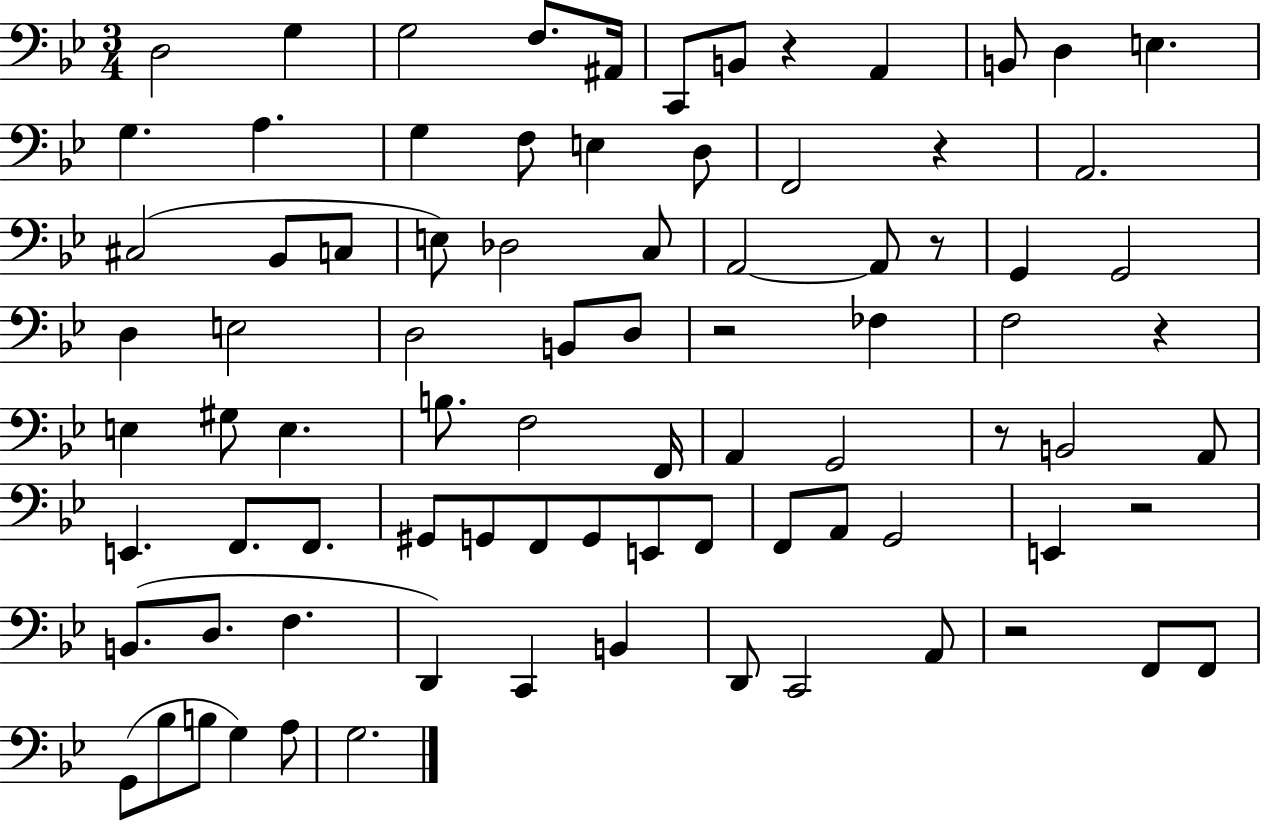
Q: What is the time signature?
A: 3/4